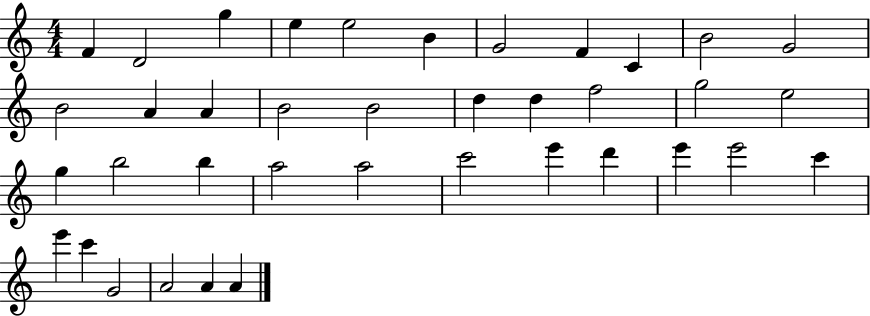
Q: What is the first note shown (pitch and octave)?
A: F4